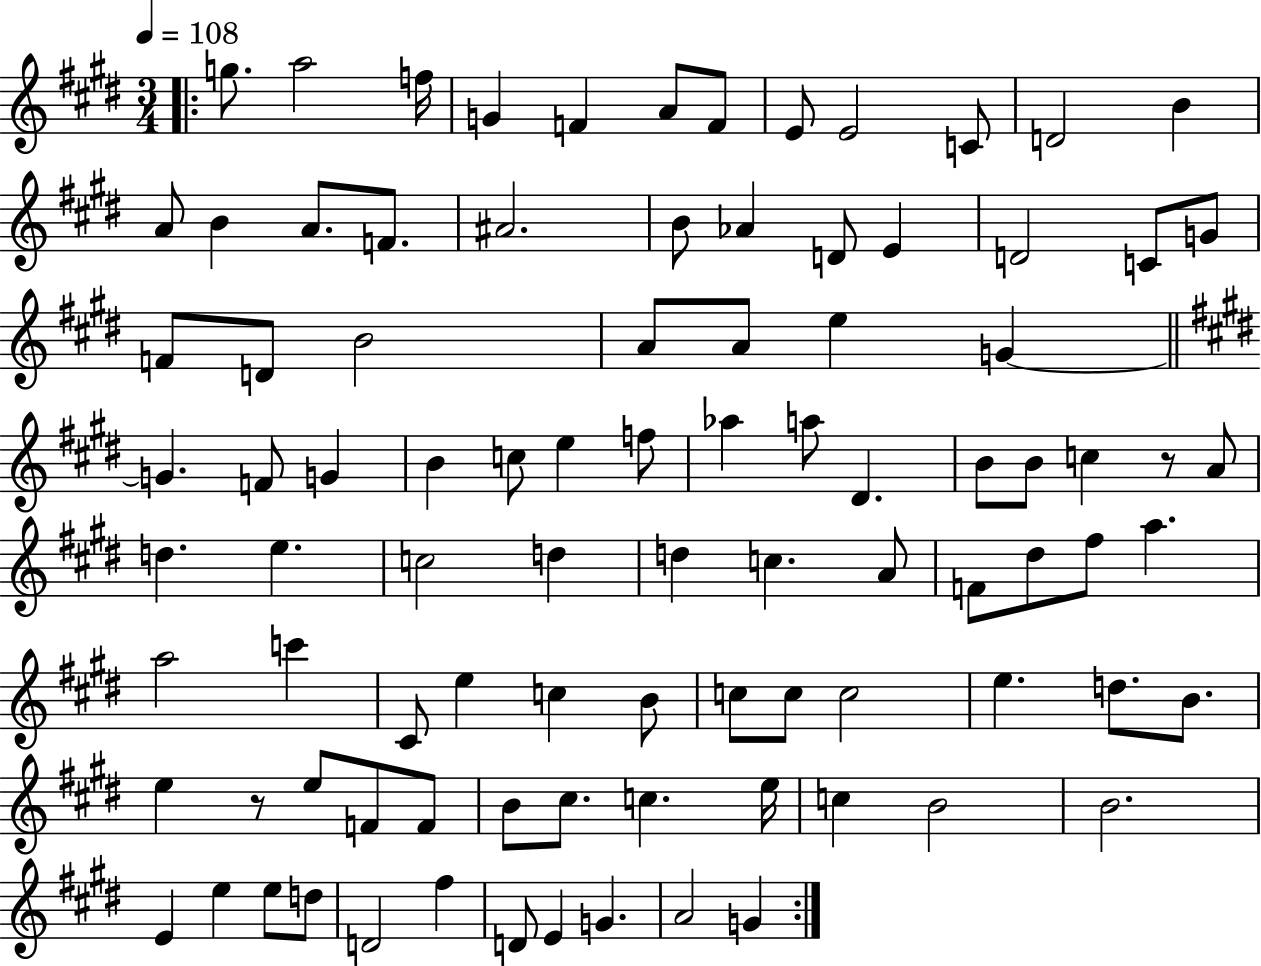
G5/e. A5/h F5/s G4/q F4/q A4/e F4/e E4/e E4/h C4/e D4/h B4/q A4/e B4/q A4/e. F4/e. A#4/h. B4/e Ab4/q D4/e E4/q D4/h C4/e G4/e F4/e D4/e B4/h A4/e A4/e E5/q G4/q G4/q. F4/e G4/q B4/q C5/e E5/q F5/e Ab5/q A5/e D#4/q. B4/e B4/e C5/q R/e A4/e D5/q. E5/q. C5/h D5/q D5/q C5/q. A4/e F4/e D#5/e F#5/e A5/q. A5/h C6/q C#4/e E5/q C5/q B4/e C5/e C5/e C5/h E5/q. D5/e. B4/e. E5/q R/e E5/e F4/e F4/e B4/e C#5/e. C5/q. E5/s C5/q B4/h B4/h. E4/q E5/q E5/e D5/e D4/h F#5/q D4/e E4/q G4/q. A4/h G4/q